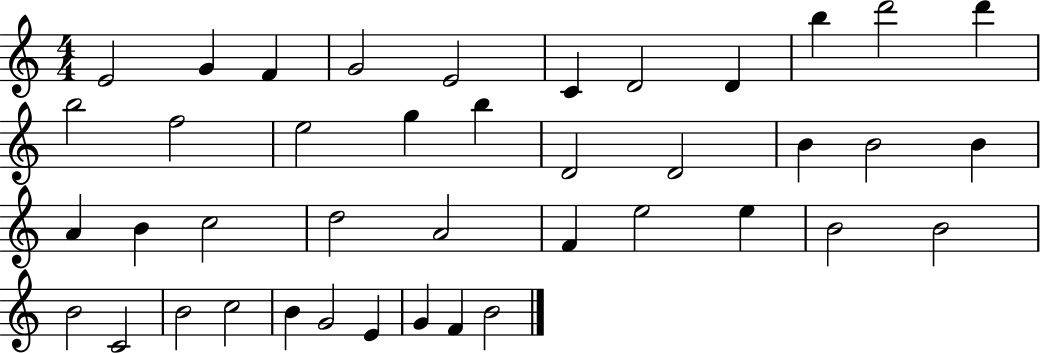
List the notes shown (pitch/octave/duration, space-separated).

E4/h G4/q F4/q G4/h E4/h C4/q D4/h D4/q B5/q D6/h D6/q B5/h F5/h E5/h G5/q B5/q D4/h D4/h B4/q B4/h B4/q A4/q B4/q C5/h D5/h A4/h F4/q E5/h E5/q B4/h B4/h B4/h C4/h B4/h C5/h B4/q G4/h E4/q G4/q F4/q B4/h